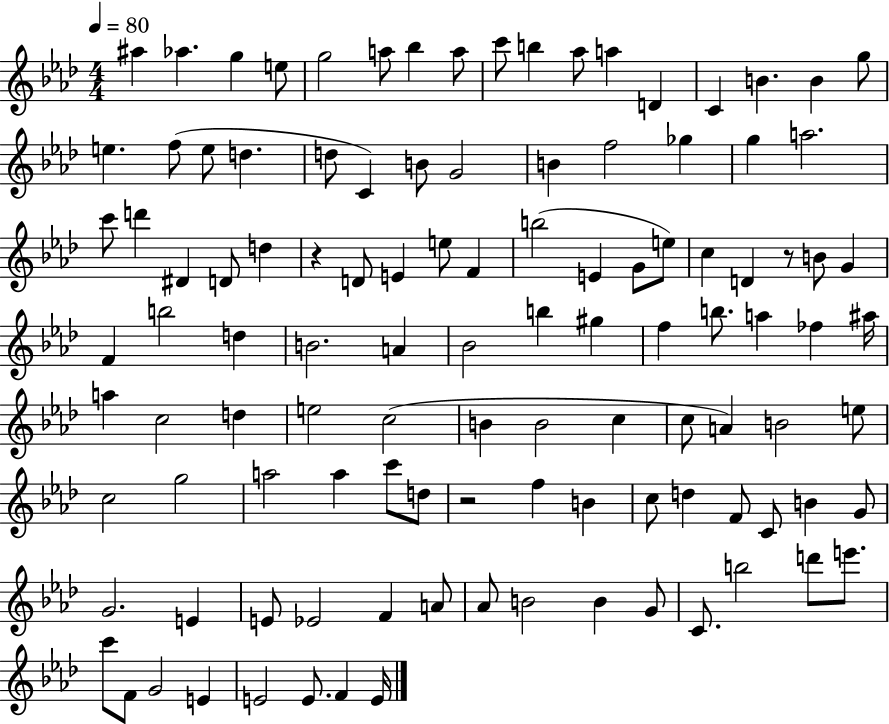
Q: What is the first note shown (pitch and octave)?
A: A#5